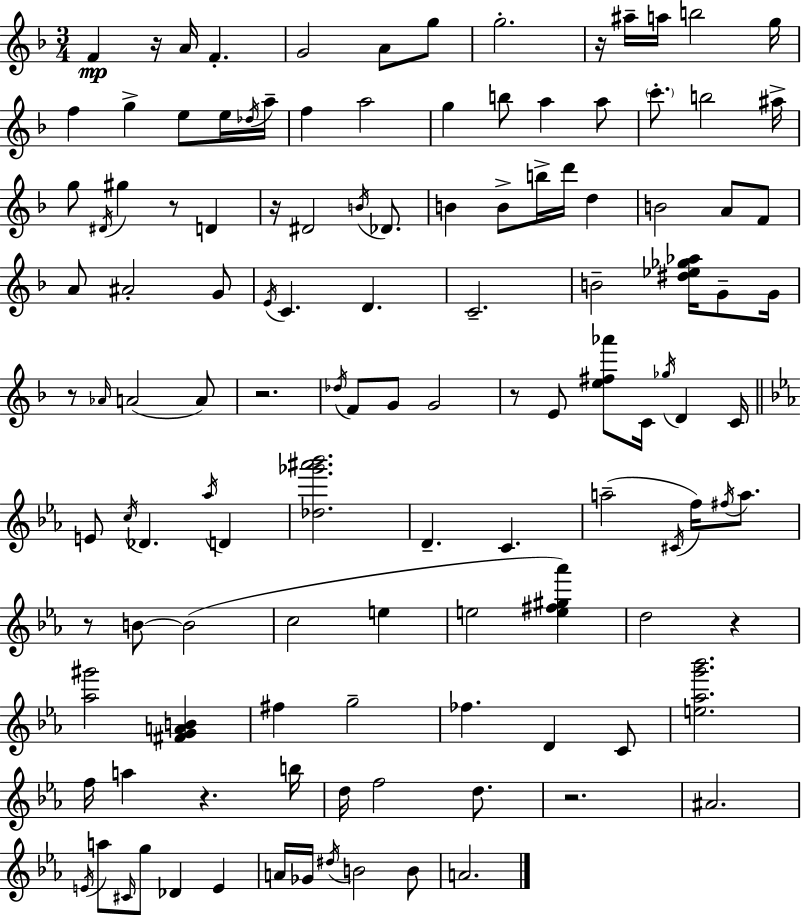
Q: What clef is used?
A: treble